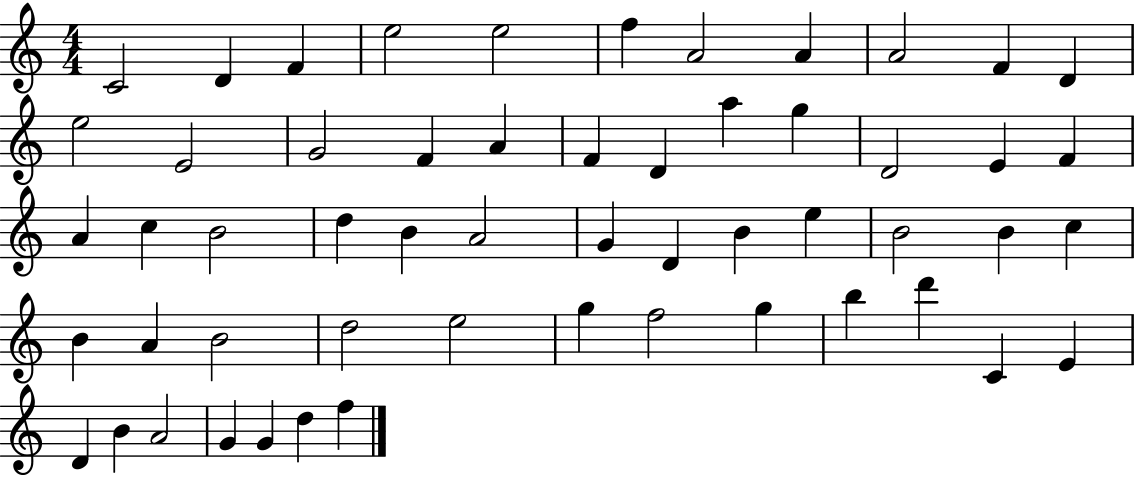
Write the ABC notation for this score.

X:1
T:
M:4/4
L:1/8
K:C
C4 D2 F2 | e4 e4 | f2 A4 A2 | A4 F2 D2 |
e4 E4 | G4 F2 A2 | F2 D2 a2 g2 | D4 E2 F2 |
A2 c2 B4 | d2 B2 A4 | G2 D2 B2 e2 | B4 B2 c2 |
B2 A2 B4 | d4 e4 | g2 f4 g2 | b2 d'2 C2 E2 |
D2 B2 A4 | G2 G2 d2 f2 |]